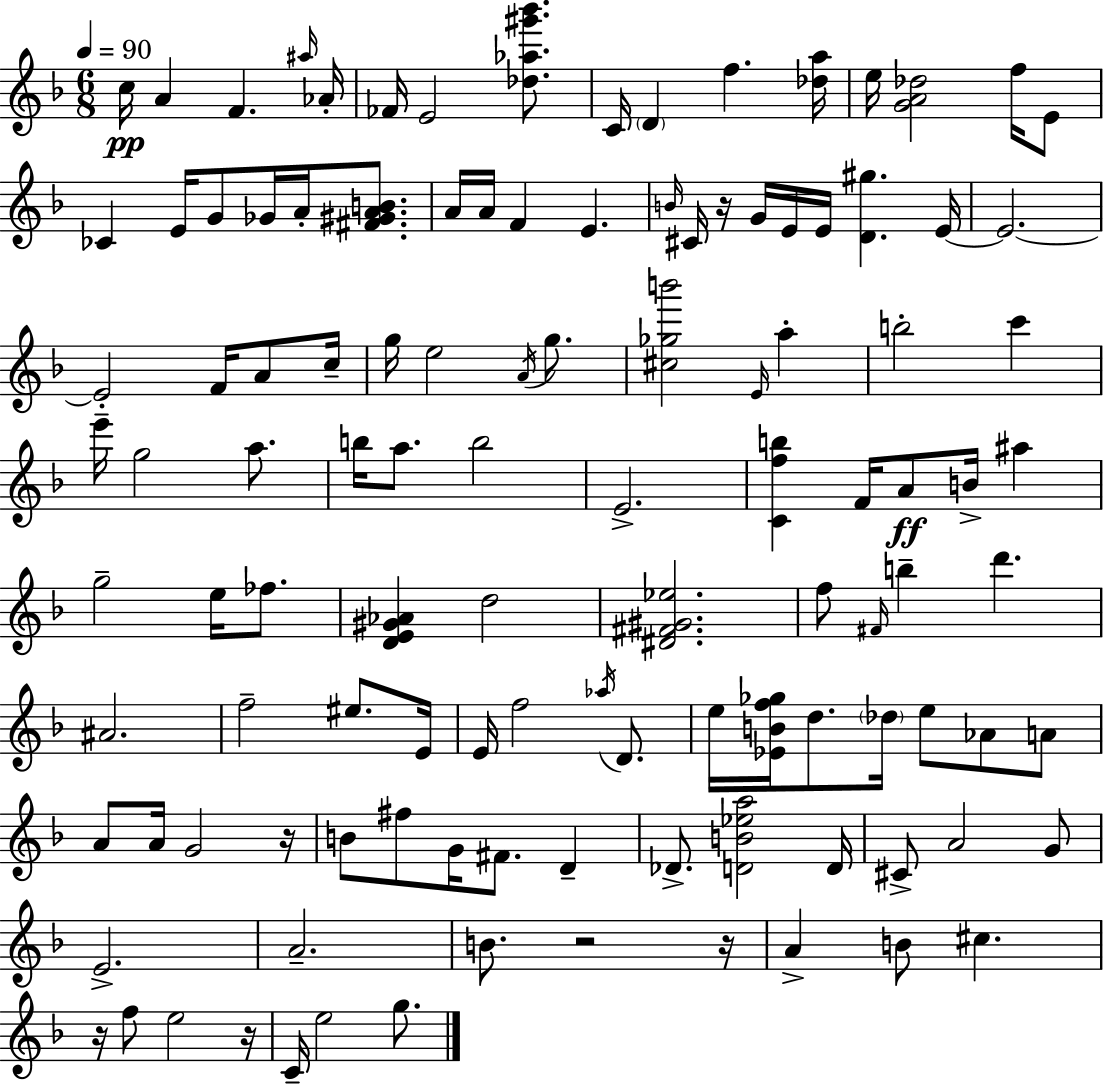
X:1
T:
M:6/8
L:1/8
Q:1/4=90
K:F
!pp!c/2 A2 F3 {^a/2} ._A/2 | _F/2 E4 [_d_a^g'b']3/2 | C/2 D2 f3 [_da]/2 | e/2 [GA_d]4 f/2 E |
_C2 E/2 G _G/2 .A/2 [^F^GA=B]3/2 | A/2 A/2 F2 E3 | {=B/2} ^C/2 z/2 G/2 E/2 E/2 [D^g]3 E/2- | E6- |
.E4 F/2 A !tenuto!c/2 | g/2 e4 {/A/2} g3/2 | [^c_g=b']4 {E/2} .a2 | .=b4 c'2 |
!tenuto!e'/2 g4 a3/2 | =b/2 a3/2 =b4 | !accent!E6 | [Cf=b]2 F/2 !ff!A !accent!=B/2 ^a2 |
!tenuto!g4 e/2 _f3/2 | [DE^G_A]2 d4 | [^D^F^G_e]6 | f {^F/2} !tenuto!=b2 d'3 |
^A6 | !tenuto!f4 ^e3/2 =E/2 | E/2 f4 {/_a/2} D3/2 | e/2 [_E=Bf_g]/2 d3/2 _d/2 =e _A =A |
A A/2 G4 z/2 | =B ^f G/2 ^F3/2 !tenuto!D2 | !accent!_D3/2 [=D=B_ea]4 =D/2 | !accent!^C A4 G |
!accent!E6 | !tenuto!A6 | =B3/2 z4 z/2 | !accent!A2 =B ^c3 |
z/2 f e4 z/2 | !tenuto!C/2 e4 g3/2 |]